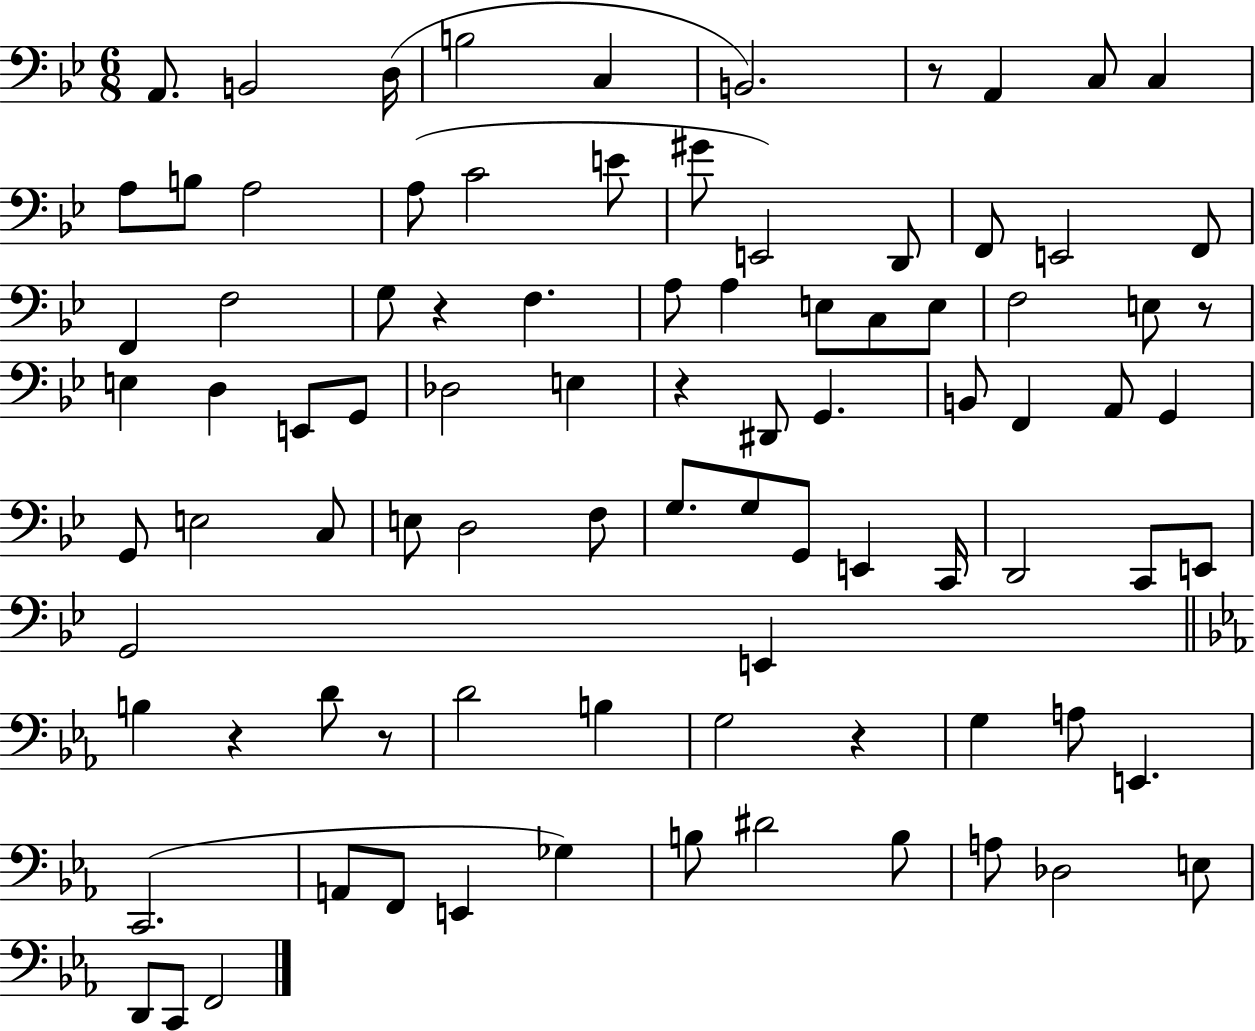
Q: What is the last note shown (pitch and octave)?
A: F2